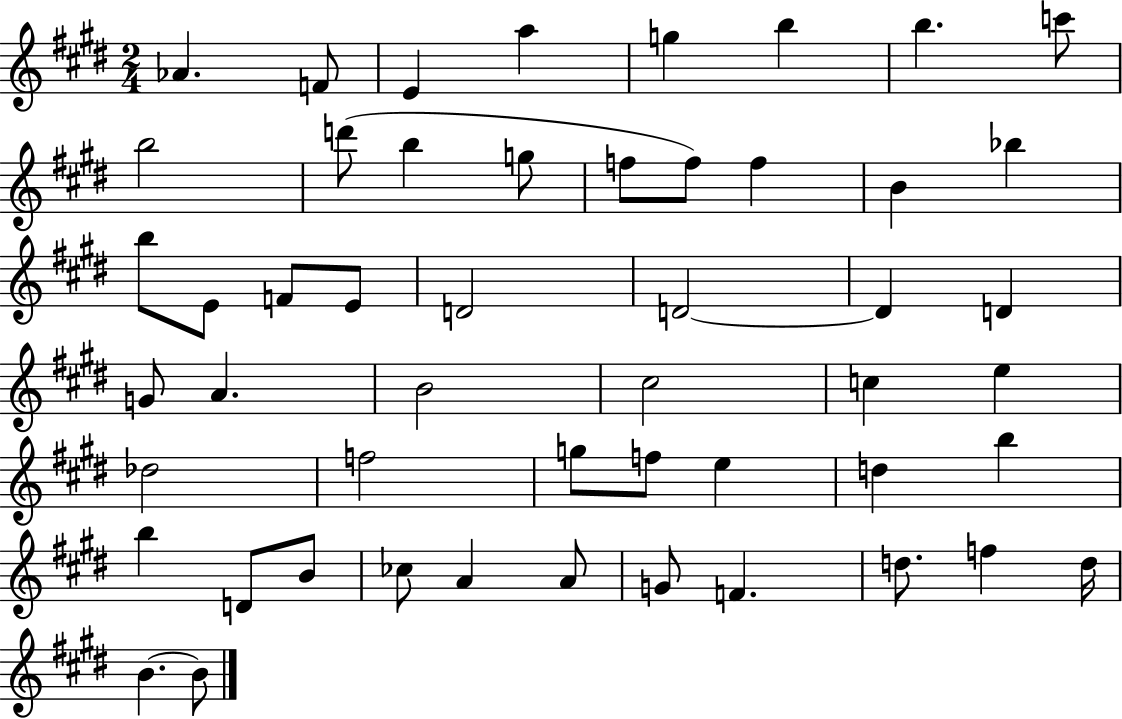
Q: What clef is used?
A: treble